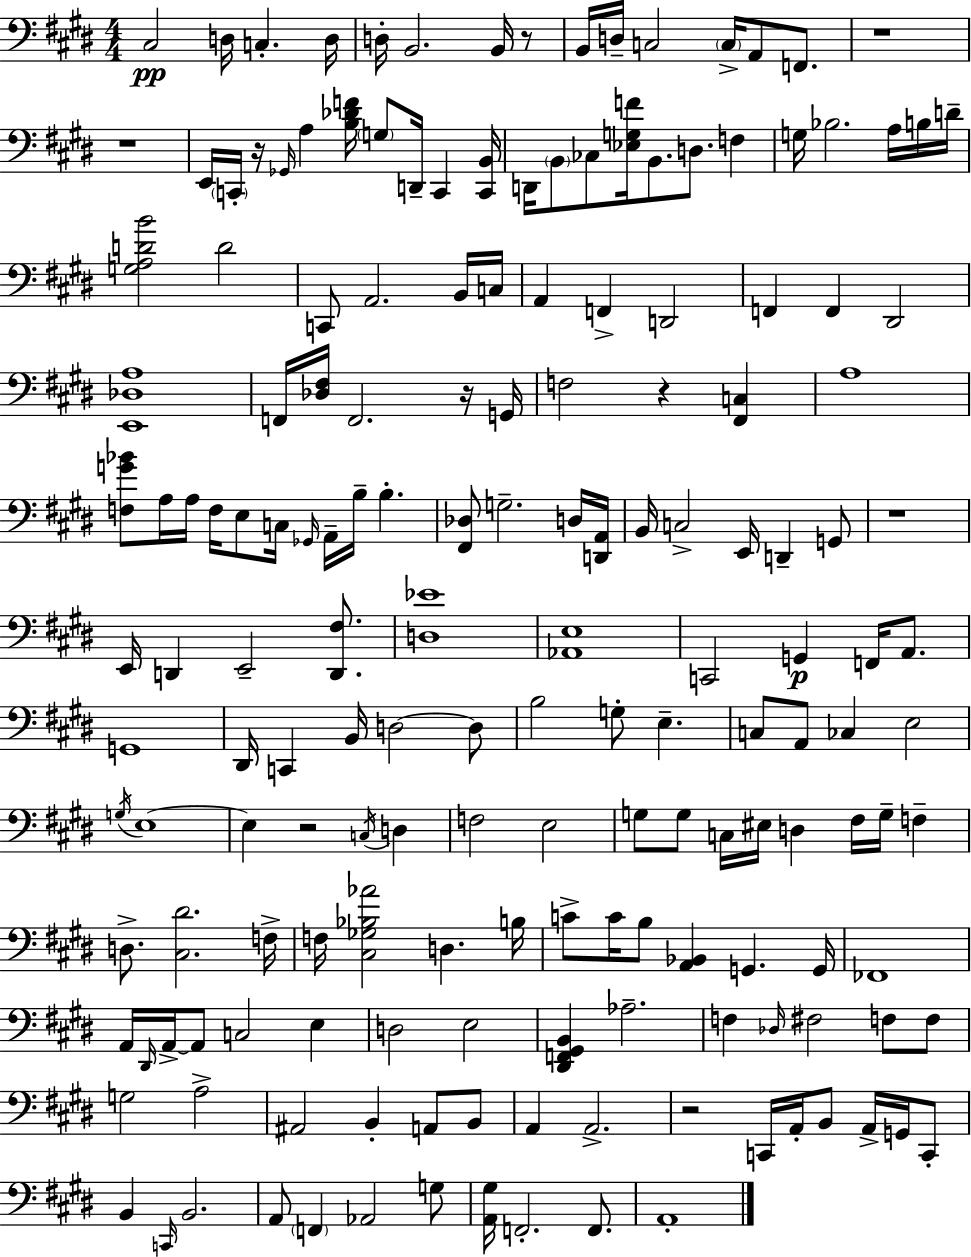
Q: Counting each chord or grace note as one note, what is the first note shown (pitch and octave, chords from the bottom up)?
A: C#3